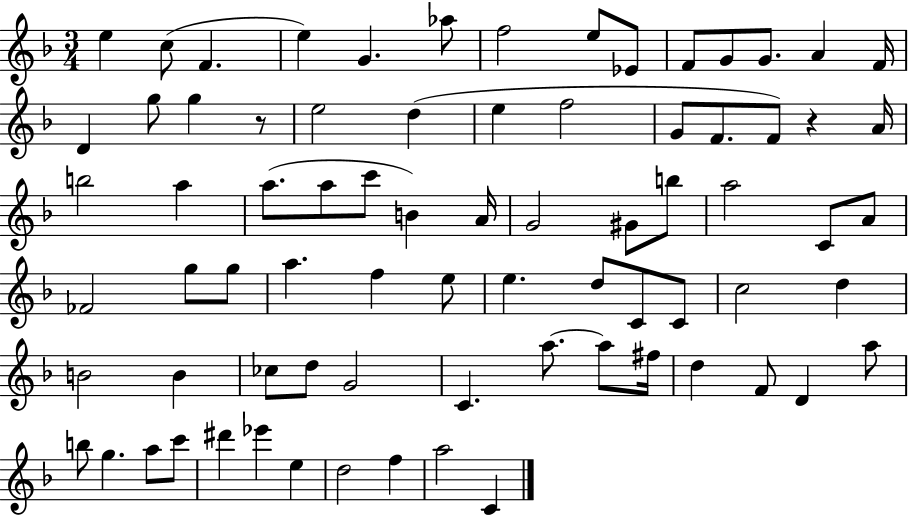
{
  \clef treble
  \numericTimeSignature
  \time 3/4
  \key f \major
  e''4 c''8( f'4. | e''4) g'4. aes''8 | f''2 e''8 ees'8 | f'8 g'8 g'8. a'4 f'16 | \break d'4 g''8 g''4 r8 | e''2 d''4( | e''4 f''2 | g'8 f'8. f'8) r4 a'16 | \break b''2 a''4 | a''8.( a''8 c'''8 b'4) a'16 | g'2 gis'8 b''8 | a''2 c'8 a'8 | \break fes'2 g''8 g''8 | a''4. f''4 e''8 | e''4. d''8 c'8 c'8 | c''2 d''4 | \break b'2 b'4 | ces''8 d''8 g'2 | c'4. a''8.~ a''8 fis''16 | d''4 f'8 d'4 a''8 | \break b''8 g''4. a''8 c'''8 | dis'''4 ees'''4 e''4 | d''2 f''4 | a''2 c'4 | \break \bar "|."
}